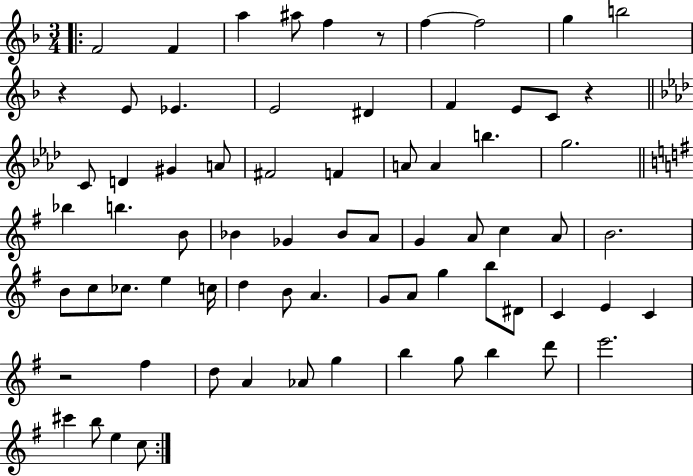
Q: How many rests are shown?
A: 4